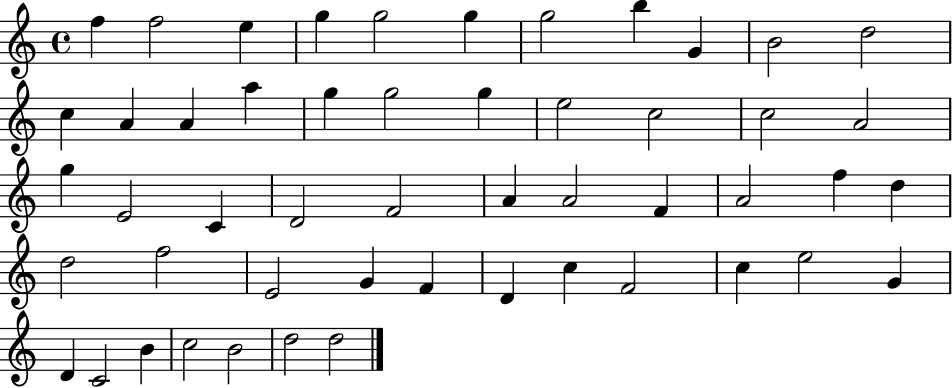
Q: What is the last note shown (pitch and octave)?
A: D5